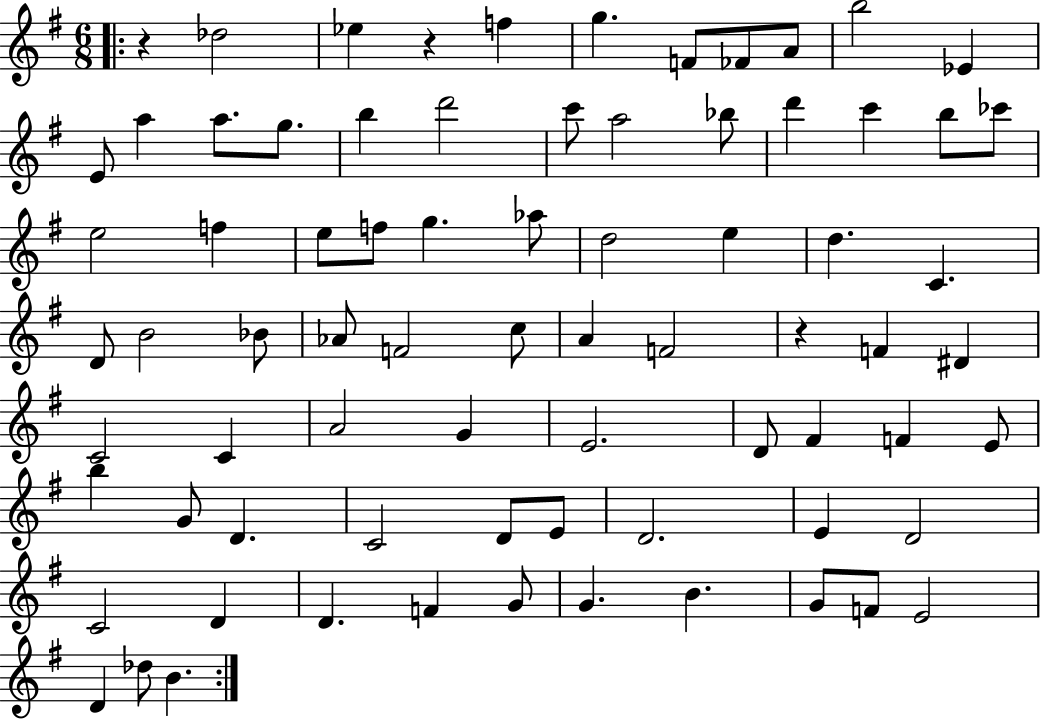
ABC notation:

X:1
T:
M:6/8
L:1/8
K:G
|: z2 _d4 | _e2 z2 =f2 | g3 =F _F A | b4 _E2 |
E a2 a3/2 g3/2 | b2 d'4 | c' a4 _b | d'2 c'2 b _c' |
e4 =f2 | e =f g3 _a | d4 e2 | d3 C3 |
D B4 _B | _A =F4 c | A2 =F4 | z2 =F2 ^D2 |
C4 C2 | A4 G2 | E6 | D F2 =F2 E |
b2 G D3 | C4 D E | D6 | E2 D4 |
C4 D2 | D3 =F2 G | G3 B3 | G =F E4 |
D2 _d B3 :|